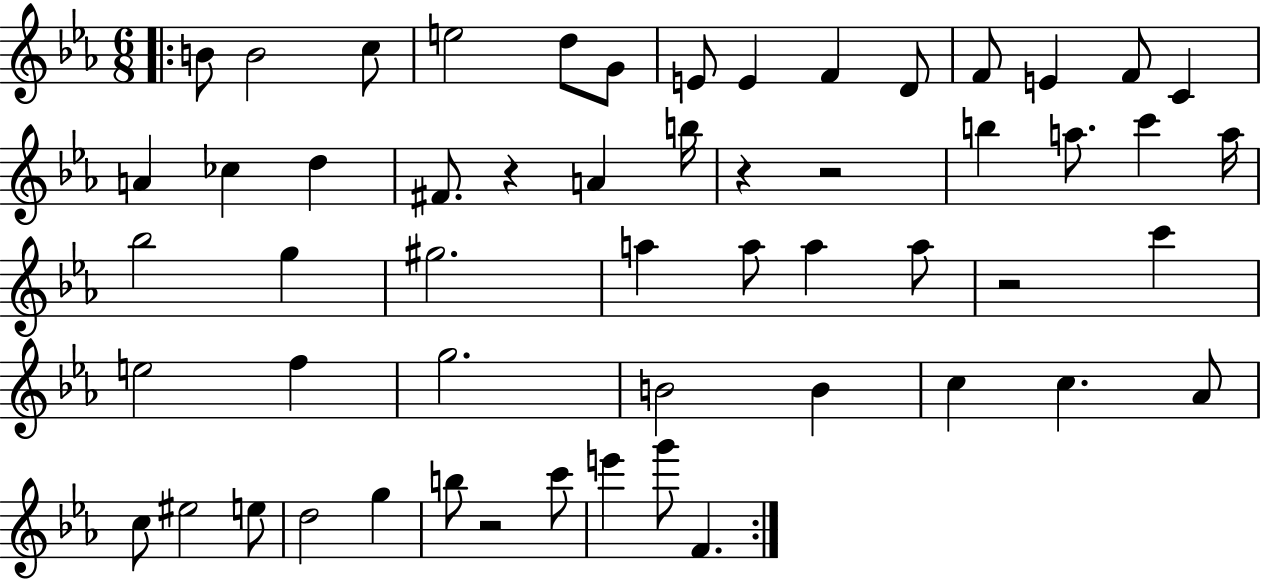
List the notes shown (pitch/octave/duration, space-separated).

B4/e B4/h C5/e E5/h D5/e G4/e E4/e E4/q F4/q D4/e F4/e E4/q F4/e C4/q A4/q Cb5/q D5/q F#4/e. R/q A4/q B5/s R/q R/h B5/q A5/e. C6/q A5/s Bb5/h G5/q G#5/h. A5/q A5/e A5/q A5/e R/h C6/q E5/h F5/q G5/h. B4/h B4/q C5/q C5/q. Ab4/e C5/e E#5/h E5/e D5/h G5/q B5/e R/h C6/e E6/q G6/e F4/q.